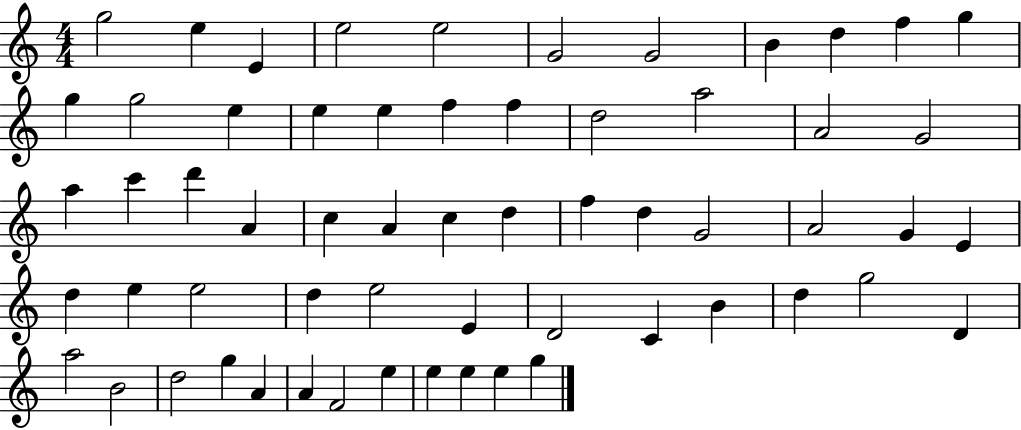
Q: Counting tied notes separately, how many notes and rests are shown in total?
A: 60